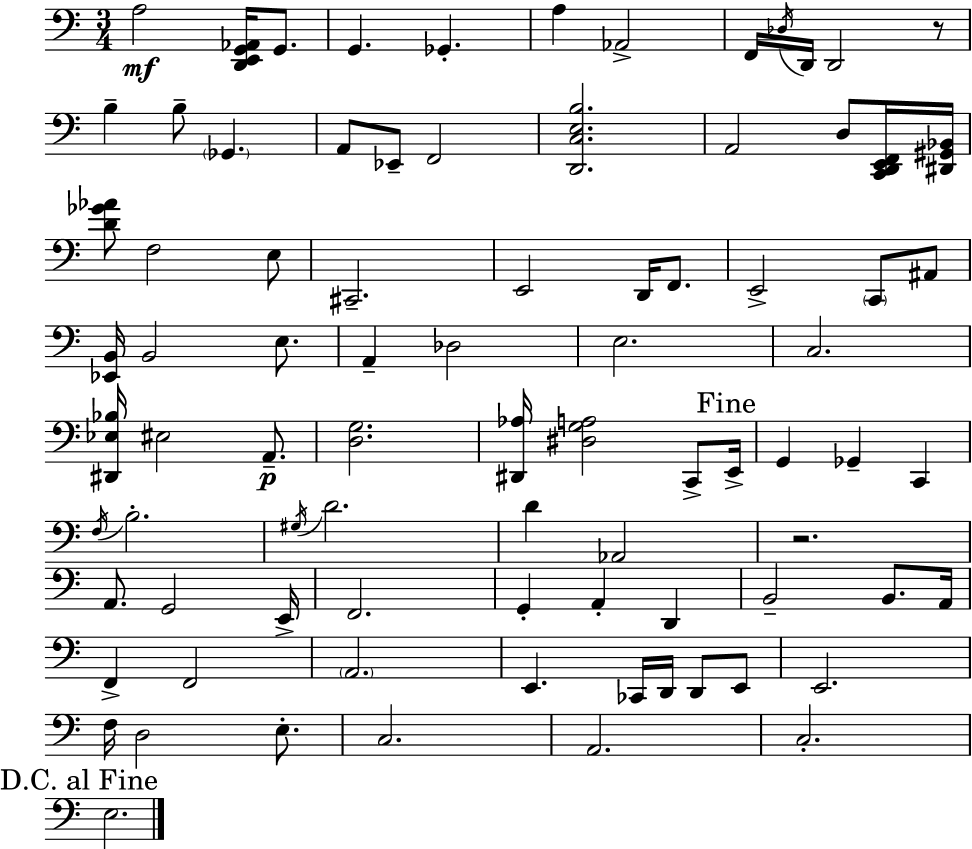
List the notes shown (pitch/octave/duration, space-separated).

A3/h [D2,E2,G2,Ab2]/s G2/e. G2/q. Gb2/q. A3/q Ab2/h F2/s {Db3/s} D2/s D2/h R/e B3/q B3/e Gb2/q. A2/e Eb2/e F2/h [D2,C3,E3,B3]/h. A2/h D3/e [C2,D2,E2,F2]/s [D#2,G#2,Bb2]/s [D4,Gb4,Ab4]/e F3/h E3/e C#2/h. E2/h D2/s F2/e. E2/h C2/e A#2/e [Eb2,B2]/s B2/h E3/e. A2/q Db3/h E3/h. C3/h. [D#2,Eb3,Bb3]/s E#3/h A2/e. [D3,G3]/h. [D#2,Ab3]/s [D#3,G3,A3]/h C2/e E2/s G2/q Gb2/q C2/q {F3/s} B3/h. {G#3/s} D4/h. D4/q Ab2/h R/h. A2/e. G2/h E2/s F2/h. G2/q A2/q D2/q B2/h B2/e. A2/s F2/q F2/h A2/h. E2/q. Cb2/s D2/s D2/e E2/e E2/h. F3/s D3/h E3/e. C3/h. A2/h. C3/h. E3/h.